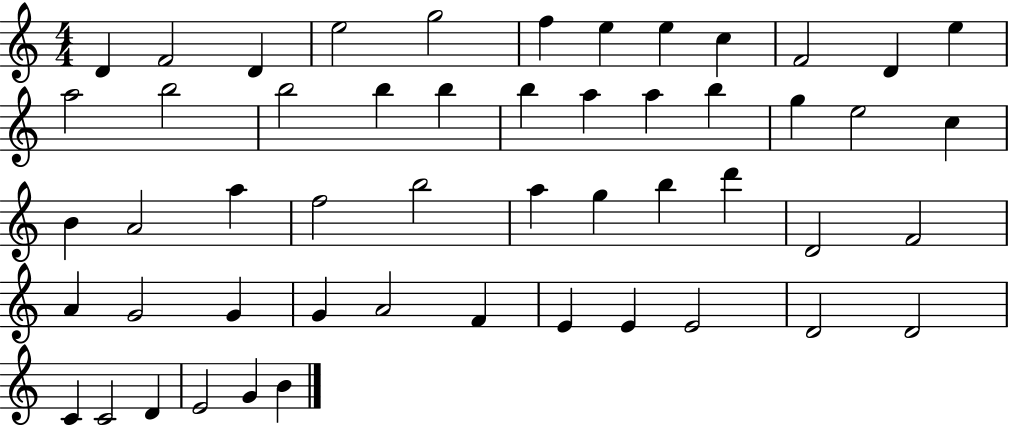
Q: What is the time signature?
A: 4/4